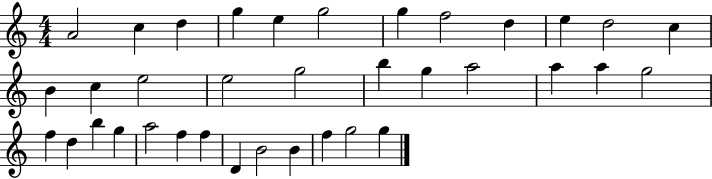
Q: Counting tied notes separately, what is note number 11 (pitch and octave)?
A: D5